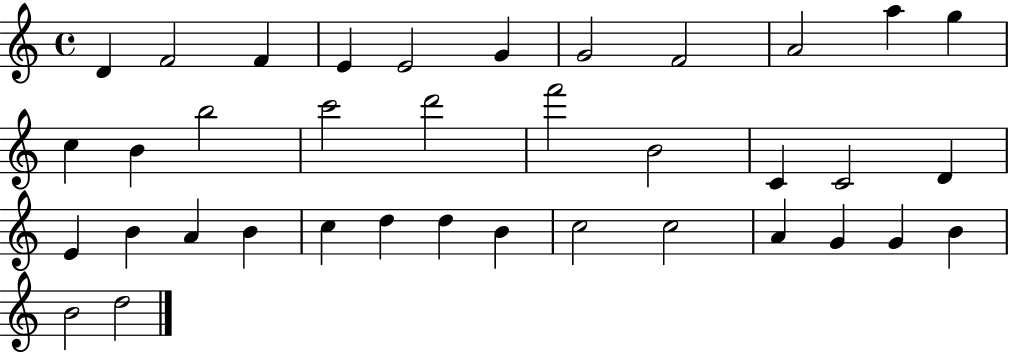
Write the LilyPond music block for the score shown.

{
  \clef treble
  \time 4/4
  \defaultTimeSignature
  \key c \major
  d'4 f'2 f'4 | e'4 e'2 g'4 | g'2 f'2 | a'2 a''4 g''4 | \break c''4 b'4 b''2 | c'''2 d'''2 | f'''2 b'2 | c'4 c'2 d'4 | \break e'4 b'4 a'4 b'4 | c''4 d''4 d''4 b'4 | c''2 c''2 | a'4 g'4 g'4 b'4 | \break b'2 d''2 | \bar "|."
}